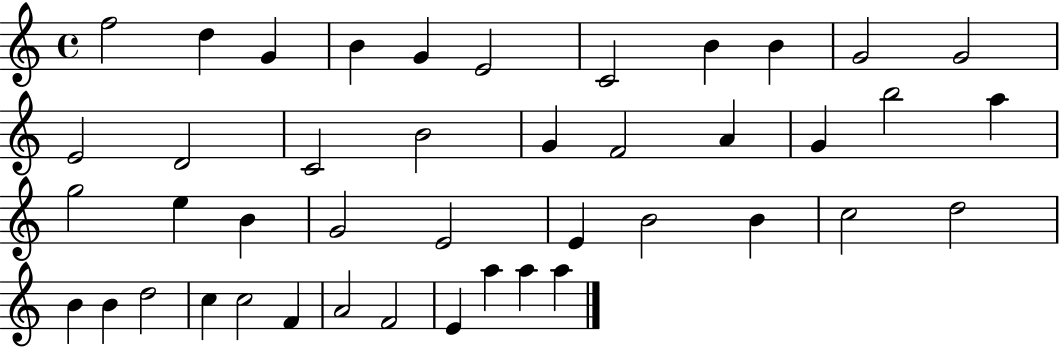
F5/h D5/q G4/q B4/q G4/q E4/h C4/h B4/q B4/q G4/h G4/h E4/h D4/h C4/h B4/h G4/q F4/h A4/q G4/q B5/h A5/q G5/h E5/q B4/q G4/h E4/h E4/q B4/h B4/q C5/h D5/h B4/q B4/q D5/h C5/q C5/h F4/q A4/h F4/h E4/q A5/q A5/q A5/q